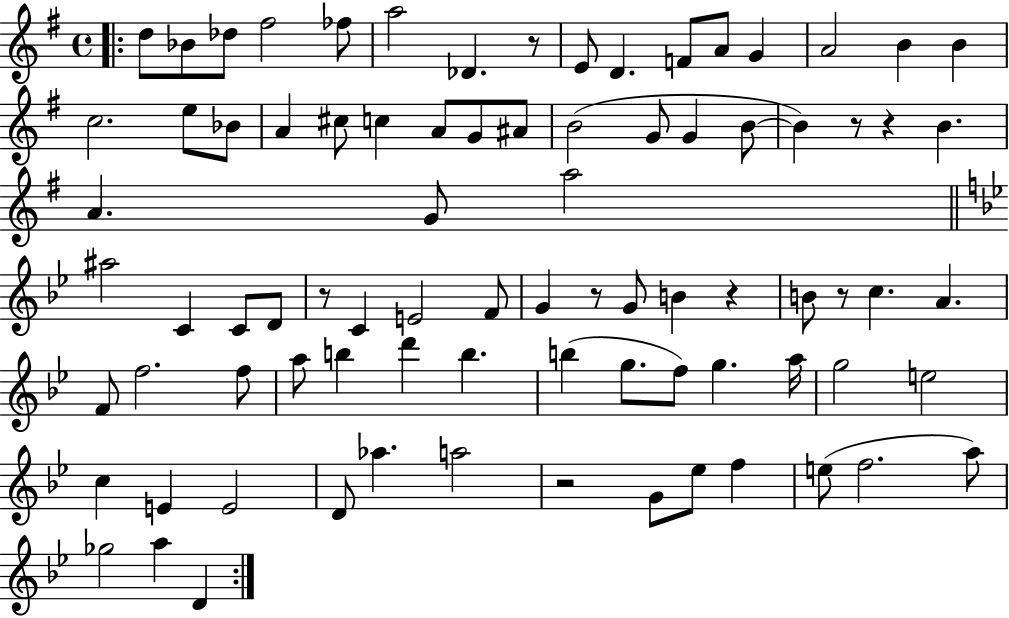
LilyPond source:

{
  \clef treble
  \time 4/4
  \defaultTimeSignature
  \key g \major
  \repeat volta 2 { \bar ".|:" d''8 bes'8 des''8 fis''2 fes''8 | a''2 des'4. r8 | e'8 d'4. f'8 a'8 g'4 | a'2 b'4 b'4 | \break c''2. e''8 bes'8 | a'4 cis''8 c''4 a'8 g'8 ais'8 | b'2( g'8 g'4 b'8~ | b'4) r8 r4 b'4. | \break a'4. g'8 a''2 | \bar "||" \break \key bes \major ais''2 c'4 c'8 d'8 | r8 c'4 e'2 f'8 | g'4 r8 g'8 b'4 r4 | b'8 r8 c''4. a'4. | \break f'8 f''2. f''8 | a''8 b''4 d'''4 b''4. | b''4( g''8. f''8) g''4. a''16 | g''2 e''2 | \break c''4 e'4 e'2 | d'8 aes''4. a''2 | r2 g'8 ees''8 f''4 | e''8( f''2. a''8) | \break ges''2 a''4 d'4 | }
}